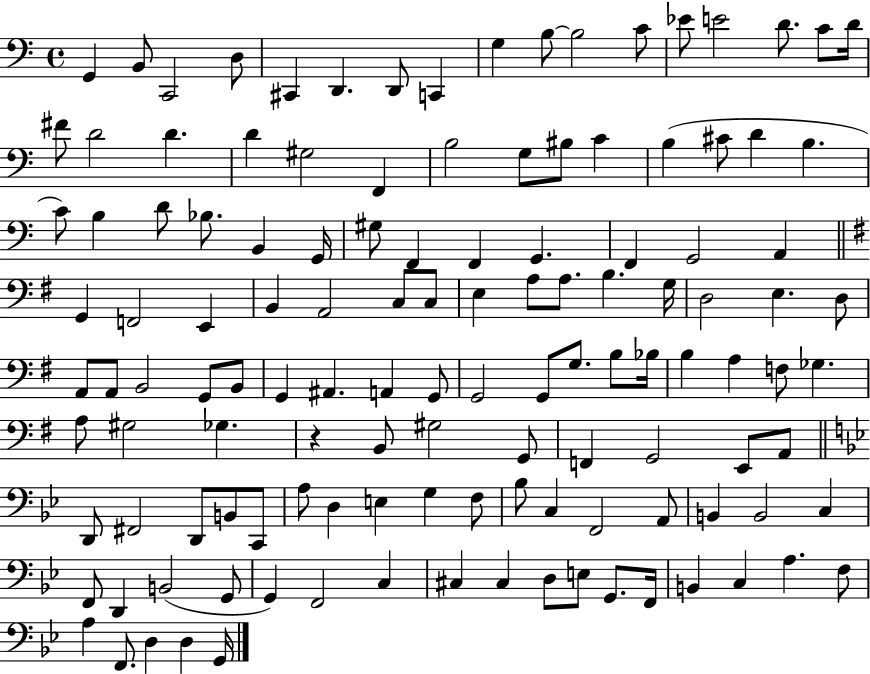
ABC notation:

X:1
T:
M:C
L:1/8
K:C clef=bass
G,,2 B,, C,,4 D, | ^C,,2 D,,3 D,, =C,,2 | G,2 B,- B,4 C | _E =E4 D3/2 C D/2 |
^F D4 D3 | D2 ^G,4 F,,2 | B,4 G, ^B, C2 | (B,2 ^C D2 B,3 |
C) B,2 D _B,3/2 =B,,2 G,,/2 | ^G, F,,2 F,,2 =G,,3 | F,,2 G,,4 A,,2 ||
K:G clef=bass
G,,2 =F,,4 E,,2 | B,,2 A,,4 C, C, | E,2 A, A,3/2 B,3 G,/2 | D,4 E,3 D, |
A,, A,, B,,4 G,, B,, | G,,2 ^A,,3 =A,,2 G,, | G,,4 G,, G,3/2 B, _B,/2 | B,2 A,2 =F, _G,3 |
A, ^G,4 _G,3 | z2 B,, ^G,4 =G,, | =F,,2 G,,4 E,, A,, ||
K:Bb clef=bass
D,, ^F,,4 D,, =B,, C,, | A, D,2 =E,2 G,2 F, | B, C,2 F,,4 A,, | =B,,2 =B,,4 C,2 |
F,, D,,2 (=B,,4 G,, | G,,2) F,,4 C,2 | ^C,2 ^C,2 D, =E, G,,3/2 F,,/2 | =B,,2 C,2 A,3 F, |
A,2 F,,3/2 D,2 D,2 G,,/2 |]